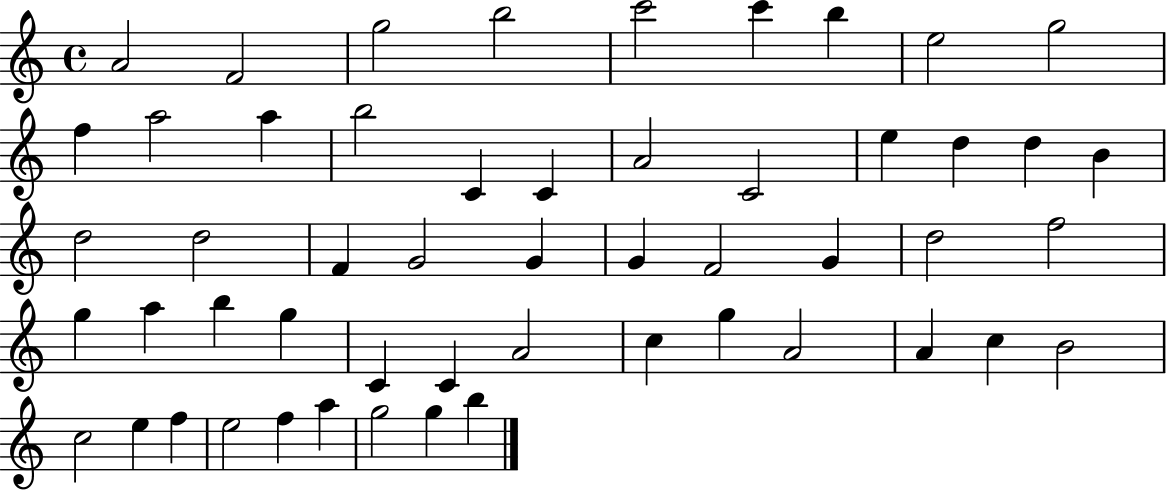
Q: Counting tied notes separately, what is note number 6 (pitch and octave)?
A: C6